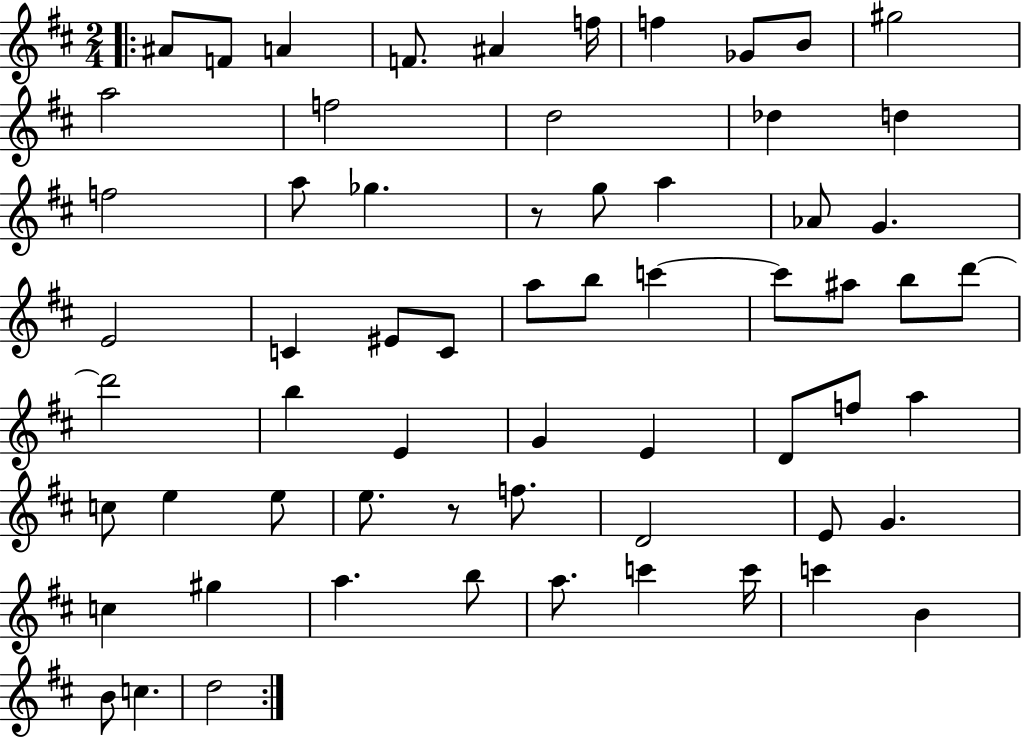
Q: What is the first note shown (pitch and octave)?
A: A#4